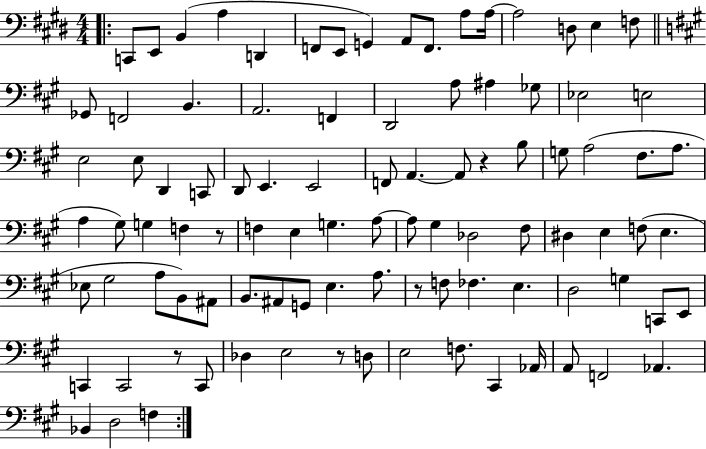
X:1
T:
M:4/4
L:1/8
K:E clef=bass
|: =C,, E,, (B,,2 A,2 =D,,2 | =F,, E,, =G,,2) A,, =F,,3/2 A, A,/2- | A,4 =D, E,2 =F, ||
K:A clef=bass
_G,, =F,,4 B,,3 | A,,6 =F,,2 | D,,4 A, ^A,2 _G, | _E,4 =E,4 |
E,4 E, D,,2 =C,, | D,, E,,3 E,,4 | =F,, A,,3- A,, z2 B, | =G, (A,4 F,3/2 A,3/2 |
A,2 G,) =G,2 =F,2 z | =F,2 E,2 =G,3 A,- | A, G,2 _D,4 F, | ^D,2 E,2 (=F, E,3 |
_E, G,4 A, B,,) ^A,, | B,,3/2 ^A,, =G,, E,3 =A,3/2 | z =F, _F,3 E,3 | D,4 =G,2 =C,, E,, |
=C,,2 =C,,4 z =C,, | _D,2 E,4 z =D, | E,4 =F,3/2 C,,2 _A,,/2 | A,, =F,,4 _A,,3 |
_B,,2 D,4 =F,2 :|